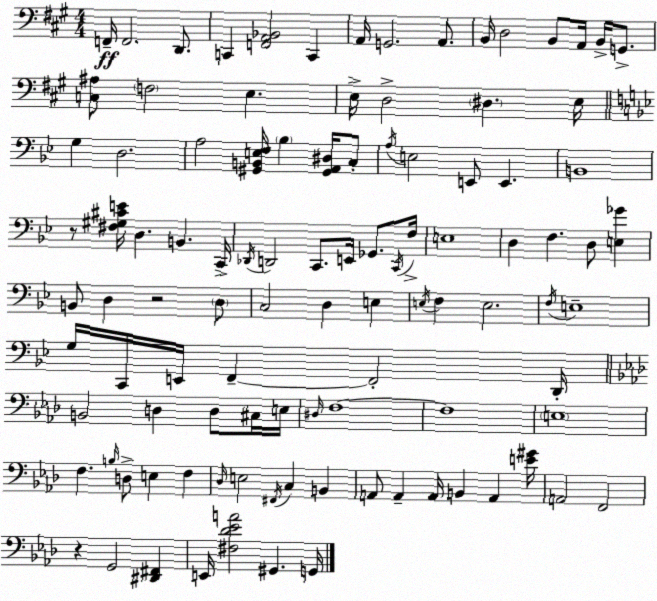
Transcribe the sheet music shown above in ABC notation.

X:1
T:
M:4/4
L:1/8
K:A clef=bass
!ff!!tenuto!=F,,/2 =F,,6 D,,3/2 | =C,,2 [=F,,A,,_B,,]4 =C,,2 | A,,/2 =G,,6 A,,3/2 | B,,/2 D,4 B,, A,,/2 !accent!B,,/2 !accent!=G,,3/2 |
[=C,^A,] =F,4 E,3 | !accent!E,/2 !accent!D,4 ^D,3 E,/2 ||
K:Bb clef=bass
G,2 D,6 | A,4 [^G,,=B,,=E,F,]/2 _B,2 [^G,,A,,^D,]/2 .C, | {/A,/2} =E,4 =E,, =E,,3 | =B,,8 |
z [^F,^G,^C=E]/2 D,3 =B,,3 !accent!=C,,/2 | {/_D,,/2} =D,,4 C,,3/2 =E,,/2 _G,,3/2 {/C,,/2} !accent!F,/2 | =E,8 | D,2 F,3 D, [=E,_G]2 |
=B,, D,2 z4 D, | C,4 D,2 =E,2 | {/=E,/2} F,2 =E,6 | {/F,/2} !tenuto!=E,8 |
G,/2 C,,/2 =E,,/2 !tenuto!F,,2- .F,,4 .D,,/2 ||
K:Fm clef=bass
=B,,4 =D,2 =D, ^C,/2 =E,/2 | {^D,/2} F,8- | F,8 | =E,8 |
F,3 {=B,/2} !accent!=D, =E,2 F,2 | {D,/2} =E,4 {/^F,,/2} C,2 =B,,2 | =A,, !tenuto!=A,,2 =A,,/2 =B,,2 =A,,2 [=E^G]/2 | =A,,4 F,,4 |
z2 G,,4 [^D,,^F,,]2 | =E,,/2 [^F,D_E=A]4 ^G,,3 =G,,/2 |]